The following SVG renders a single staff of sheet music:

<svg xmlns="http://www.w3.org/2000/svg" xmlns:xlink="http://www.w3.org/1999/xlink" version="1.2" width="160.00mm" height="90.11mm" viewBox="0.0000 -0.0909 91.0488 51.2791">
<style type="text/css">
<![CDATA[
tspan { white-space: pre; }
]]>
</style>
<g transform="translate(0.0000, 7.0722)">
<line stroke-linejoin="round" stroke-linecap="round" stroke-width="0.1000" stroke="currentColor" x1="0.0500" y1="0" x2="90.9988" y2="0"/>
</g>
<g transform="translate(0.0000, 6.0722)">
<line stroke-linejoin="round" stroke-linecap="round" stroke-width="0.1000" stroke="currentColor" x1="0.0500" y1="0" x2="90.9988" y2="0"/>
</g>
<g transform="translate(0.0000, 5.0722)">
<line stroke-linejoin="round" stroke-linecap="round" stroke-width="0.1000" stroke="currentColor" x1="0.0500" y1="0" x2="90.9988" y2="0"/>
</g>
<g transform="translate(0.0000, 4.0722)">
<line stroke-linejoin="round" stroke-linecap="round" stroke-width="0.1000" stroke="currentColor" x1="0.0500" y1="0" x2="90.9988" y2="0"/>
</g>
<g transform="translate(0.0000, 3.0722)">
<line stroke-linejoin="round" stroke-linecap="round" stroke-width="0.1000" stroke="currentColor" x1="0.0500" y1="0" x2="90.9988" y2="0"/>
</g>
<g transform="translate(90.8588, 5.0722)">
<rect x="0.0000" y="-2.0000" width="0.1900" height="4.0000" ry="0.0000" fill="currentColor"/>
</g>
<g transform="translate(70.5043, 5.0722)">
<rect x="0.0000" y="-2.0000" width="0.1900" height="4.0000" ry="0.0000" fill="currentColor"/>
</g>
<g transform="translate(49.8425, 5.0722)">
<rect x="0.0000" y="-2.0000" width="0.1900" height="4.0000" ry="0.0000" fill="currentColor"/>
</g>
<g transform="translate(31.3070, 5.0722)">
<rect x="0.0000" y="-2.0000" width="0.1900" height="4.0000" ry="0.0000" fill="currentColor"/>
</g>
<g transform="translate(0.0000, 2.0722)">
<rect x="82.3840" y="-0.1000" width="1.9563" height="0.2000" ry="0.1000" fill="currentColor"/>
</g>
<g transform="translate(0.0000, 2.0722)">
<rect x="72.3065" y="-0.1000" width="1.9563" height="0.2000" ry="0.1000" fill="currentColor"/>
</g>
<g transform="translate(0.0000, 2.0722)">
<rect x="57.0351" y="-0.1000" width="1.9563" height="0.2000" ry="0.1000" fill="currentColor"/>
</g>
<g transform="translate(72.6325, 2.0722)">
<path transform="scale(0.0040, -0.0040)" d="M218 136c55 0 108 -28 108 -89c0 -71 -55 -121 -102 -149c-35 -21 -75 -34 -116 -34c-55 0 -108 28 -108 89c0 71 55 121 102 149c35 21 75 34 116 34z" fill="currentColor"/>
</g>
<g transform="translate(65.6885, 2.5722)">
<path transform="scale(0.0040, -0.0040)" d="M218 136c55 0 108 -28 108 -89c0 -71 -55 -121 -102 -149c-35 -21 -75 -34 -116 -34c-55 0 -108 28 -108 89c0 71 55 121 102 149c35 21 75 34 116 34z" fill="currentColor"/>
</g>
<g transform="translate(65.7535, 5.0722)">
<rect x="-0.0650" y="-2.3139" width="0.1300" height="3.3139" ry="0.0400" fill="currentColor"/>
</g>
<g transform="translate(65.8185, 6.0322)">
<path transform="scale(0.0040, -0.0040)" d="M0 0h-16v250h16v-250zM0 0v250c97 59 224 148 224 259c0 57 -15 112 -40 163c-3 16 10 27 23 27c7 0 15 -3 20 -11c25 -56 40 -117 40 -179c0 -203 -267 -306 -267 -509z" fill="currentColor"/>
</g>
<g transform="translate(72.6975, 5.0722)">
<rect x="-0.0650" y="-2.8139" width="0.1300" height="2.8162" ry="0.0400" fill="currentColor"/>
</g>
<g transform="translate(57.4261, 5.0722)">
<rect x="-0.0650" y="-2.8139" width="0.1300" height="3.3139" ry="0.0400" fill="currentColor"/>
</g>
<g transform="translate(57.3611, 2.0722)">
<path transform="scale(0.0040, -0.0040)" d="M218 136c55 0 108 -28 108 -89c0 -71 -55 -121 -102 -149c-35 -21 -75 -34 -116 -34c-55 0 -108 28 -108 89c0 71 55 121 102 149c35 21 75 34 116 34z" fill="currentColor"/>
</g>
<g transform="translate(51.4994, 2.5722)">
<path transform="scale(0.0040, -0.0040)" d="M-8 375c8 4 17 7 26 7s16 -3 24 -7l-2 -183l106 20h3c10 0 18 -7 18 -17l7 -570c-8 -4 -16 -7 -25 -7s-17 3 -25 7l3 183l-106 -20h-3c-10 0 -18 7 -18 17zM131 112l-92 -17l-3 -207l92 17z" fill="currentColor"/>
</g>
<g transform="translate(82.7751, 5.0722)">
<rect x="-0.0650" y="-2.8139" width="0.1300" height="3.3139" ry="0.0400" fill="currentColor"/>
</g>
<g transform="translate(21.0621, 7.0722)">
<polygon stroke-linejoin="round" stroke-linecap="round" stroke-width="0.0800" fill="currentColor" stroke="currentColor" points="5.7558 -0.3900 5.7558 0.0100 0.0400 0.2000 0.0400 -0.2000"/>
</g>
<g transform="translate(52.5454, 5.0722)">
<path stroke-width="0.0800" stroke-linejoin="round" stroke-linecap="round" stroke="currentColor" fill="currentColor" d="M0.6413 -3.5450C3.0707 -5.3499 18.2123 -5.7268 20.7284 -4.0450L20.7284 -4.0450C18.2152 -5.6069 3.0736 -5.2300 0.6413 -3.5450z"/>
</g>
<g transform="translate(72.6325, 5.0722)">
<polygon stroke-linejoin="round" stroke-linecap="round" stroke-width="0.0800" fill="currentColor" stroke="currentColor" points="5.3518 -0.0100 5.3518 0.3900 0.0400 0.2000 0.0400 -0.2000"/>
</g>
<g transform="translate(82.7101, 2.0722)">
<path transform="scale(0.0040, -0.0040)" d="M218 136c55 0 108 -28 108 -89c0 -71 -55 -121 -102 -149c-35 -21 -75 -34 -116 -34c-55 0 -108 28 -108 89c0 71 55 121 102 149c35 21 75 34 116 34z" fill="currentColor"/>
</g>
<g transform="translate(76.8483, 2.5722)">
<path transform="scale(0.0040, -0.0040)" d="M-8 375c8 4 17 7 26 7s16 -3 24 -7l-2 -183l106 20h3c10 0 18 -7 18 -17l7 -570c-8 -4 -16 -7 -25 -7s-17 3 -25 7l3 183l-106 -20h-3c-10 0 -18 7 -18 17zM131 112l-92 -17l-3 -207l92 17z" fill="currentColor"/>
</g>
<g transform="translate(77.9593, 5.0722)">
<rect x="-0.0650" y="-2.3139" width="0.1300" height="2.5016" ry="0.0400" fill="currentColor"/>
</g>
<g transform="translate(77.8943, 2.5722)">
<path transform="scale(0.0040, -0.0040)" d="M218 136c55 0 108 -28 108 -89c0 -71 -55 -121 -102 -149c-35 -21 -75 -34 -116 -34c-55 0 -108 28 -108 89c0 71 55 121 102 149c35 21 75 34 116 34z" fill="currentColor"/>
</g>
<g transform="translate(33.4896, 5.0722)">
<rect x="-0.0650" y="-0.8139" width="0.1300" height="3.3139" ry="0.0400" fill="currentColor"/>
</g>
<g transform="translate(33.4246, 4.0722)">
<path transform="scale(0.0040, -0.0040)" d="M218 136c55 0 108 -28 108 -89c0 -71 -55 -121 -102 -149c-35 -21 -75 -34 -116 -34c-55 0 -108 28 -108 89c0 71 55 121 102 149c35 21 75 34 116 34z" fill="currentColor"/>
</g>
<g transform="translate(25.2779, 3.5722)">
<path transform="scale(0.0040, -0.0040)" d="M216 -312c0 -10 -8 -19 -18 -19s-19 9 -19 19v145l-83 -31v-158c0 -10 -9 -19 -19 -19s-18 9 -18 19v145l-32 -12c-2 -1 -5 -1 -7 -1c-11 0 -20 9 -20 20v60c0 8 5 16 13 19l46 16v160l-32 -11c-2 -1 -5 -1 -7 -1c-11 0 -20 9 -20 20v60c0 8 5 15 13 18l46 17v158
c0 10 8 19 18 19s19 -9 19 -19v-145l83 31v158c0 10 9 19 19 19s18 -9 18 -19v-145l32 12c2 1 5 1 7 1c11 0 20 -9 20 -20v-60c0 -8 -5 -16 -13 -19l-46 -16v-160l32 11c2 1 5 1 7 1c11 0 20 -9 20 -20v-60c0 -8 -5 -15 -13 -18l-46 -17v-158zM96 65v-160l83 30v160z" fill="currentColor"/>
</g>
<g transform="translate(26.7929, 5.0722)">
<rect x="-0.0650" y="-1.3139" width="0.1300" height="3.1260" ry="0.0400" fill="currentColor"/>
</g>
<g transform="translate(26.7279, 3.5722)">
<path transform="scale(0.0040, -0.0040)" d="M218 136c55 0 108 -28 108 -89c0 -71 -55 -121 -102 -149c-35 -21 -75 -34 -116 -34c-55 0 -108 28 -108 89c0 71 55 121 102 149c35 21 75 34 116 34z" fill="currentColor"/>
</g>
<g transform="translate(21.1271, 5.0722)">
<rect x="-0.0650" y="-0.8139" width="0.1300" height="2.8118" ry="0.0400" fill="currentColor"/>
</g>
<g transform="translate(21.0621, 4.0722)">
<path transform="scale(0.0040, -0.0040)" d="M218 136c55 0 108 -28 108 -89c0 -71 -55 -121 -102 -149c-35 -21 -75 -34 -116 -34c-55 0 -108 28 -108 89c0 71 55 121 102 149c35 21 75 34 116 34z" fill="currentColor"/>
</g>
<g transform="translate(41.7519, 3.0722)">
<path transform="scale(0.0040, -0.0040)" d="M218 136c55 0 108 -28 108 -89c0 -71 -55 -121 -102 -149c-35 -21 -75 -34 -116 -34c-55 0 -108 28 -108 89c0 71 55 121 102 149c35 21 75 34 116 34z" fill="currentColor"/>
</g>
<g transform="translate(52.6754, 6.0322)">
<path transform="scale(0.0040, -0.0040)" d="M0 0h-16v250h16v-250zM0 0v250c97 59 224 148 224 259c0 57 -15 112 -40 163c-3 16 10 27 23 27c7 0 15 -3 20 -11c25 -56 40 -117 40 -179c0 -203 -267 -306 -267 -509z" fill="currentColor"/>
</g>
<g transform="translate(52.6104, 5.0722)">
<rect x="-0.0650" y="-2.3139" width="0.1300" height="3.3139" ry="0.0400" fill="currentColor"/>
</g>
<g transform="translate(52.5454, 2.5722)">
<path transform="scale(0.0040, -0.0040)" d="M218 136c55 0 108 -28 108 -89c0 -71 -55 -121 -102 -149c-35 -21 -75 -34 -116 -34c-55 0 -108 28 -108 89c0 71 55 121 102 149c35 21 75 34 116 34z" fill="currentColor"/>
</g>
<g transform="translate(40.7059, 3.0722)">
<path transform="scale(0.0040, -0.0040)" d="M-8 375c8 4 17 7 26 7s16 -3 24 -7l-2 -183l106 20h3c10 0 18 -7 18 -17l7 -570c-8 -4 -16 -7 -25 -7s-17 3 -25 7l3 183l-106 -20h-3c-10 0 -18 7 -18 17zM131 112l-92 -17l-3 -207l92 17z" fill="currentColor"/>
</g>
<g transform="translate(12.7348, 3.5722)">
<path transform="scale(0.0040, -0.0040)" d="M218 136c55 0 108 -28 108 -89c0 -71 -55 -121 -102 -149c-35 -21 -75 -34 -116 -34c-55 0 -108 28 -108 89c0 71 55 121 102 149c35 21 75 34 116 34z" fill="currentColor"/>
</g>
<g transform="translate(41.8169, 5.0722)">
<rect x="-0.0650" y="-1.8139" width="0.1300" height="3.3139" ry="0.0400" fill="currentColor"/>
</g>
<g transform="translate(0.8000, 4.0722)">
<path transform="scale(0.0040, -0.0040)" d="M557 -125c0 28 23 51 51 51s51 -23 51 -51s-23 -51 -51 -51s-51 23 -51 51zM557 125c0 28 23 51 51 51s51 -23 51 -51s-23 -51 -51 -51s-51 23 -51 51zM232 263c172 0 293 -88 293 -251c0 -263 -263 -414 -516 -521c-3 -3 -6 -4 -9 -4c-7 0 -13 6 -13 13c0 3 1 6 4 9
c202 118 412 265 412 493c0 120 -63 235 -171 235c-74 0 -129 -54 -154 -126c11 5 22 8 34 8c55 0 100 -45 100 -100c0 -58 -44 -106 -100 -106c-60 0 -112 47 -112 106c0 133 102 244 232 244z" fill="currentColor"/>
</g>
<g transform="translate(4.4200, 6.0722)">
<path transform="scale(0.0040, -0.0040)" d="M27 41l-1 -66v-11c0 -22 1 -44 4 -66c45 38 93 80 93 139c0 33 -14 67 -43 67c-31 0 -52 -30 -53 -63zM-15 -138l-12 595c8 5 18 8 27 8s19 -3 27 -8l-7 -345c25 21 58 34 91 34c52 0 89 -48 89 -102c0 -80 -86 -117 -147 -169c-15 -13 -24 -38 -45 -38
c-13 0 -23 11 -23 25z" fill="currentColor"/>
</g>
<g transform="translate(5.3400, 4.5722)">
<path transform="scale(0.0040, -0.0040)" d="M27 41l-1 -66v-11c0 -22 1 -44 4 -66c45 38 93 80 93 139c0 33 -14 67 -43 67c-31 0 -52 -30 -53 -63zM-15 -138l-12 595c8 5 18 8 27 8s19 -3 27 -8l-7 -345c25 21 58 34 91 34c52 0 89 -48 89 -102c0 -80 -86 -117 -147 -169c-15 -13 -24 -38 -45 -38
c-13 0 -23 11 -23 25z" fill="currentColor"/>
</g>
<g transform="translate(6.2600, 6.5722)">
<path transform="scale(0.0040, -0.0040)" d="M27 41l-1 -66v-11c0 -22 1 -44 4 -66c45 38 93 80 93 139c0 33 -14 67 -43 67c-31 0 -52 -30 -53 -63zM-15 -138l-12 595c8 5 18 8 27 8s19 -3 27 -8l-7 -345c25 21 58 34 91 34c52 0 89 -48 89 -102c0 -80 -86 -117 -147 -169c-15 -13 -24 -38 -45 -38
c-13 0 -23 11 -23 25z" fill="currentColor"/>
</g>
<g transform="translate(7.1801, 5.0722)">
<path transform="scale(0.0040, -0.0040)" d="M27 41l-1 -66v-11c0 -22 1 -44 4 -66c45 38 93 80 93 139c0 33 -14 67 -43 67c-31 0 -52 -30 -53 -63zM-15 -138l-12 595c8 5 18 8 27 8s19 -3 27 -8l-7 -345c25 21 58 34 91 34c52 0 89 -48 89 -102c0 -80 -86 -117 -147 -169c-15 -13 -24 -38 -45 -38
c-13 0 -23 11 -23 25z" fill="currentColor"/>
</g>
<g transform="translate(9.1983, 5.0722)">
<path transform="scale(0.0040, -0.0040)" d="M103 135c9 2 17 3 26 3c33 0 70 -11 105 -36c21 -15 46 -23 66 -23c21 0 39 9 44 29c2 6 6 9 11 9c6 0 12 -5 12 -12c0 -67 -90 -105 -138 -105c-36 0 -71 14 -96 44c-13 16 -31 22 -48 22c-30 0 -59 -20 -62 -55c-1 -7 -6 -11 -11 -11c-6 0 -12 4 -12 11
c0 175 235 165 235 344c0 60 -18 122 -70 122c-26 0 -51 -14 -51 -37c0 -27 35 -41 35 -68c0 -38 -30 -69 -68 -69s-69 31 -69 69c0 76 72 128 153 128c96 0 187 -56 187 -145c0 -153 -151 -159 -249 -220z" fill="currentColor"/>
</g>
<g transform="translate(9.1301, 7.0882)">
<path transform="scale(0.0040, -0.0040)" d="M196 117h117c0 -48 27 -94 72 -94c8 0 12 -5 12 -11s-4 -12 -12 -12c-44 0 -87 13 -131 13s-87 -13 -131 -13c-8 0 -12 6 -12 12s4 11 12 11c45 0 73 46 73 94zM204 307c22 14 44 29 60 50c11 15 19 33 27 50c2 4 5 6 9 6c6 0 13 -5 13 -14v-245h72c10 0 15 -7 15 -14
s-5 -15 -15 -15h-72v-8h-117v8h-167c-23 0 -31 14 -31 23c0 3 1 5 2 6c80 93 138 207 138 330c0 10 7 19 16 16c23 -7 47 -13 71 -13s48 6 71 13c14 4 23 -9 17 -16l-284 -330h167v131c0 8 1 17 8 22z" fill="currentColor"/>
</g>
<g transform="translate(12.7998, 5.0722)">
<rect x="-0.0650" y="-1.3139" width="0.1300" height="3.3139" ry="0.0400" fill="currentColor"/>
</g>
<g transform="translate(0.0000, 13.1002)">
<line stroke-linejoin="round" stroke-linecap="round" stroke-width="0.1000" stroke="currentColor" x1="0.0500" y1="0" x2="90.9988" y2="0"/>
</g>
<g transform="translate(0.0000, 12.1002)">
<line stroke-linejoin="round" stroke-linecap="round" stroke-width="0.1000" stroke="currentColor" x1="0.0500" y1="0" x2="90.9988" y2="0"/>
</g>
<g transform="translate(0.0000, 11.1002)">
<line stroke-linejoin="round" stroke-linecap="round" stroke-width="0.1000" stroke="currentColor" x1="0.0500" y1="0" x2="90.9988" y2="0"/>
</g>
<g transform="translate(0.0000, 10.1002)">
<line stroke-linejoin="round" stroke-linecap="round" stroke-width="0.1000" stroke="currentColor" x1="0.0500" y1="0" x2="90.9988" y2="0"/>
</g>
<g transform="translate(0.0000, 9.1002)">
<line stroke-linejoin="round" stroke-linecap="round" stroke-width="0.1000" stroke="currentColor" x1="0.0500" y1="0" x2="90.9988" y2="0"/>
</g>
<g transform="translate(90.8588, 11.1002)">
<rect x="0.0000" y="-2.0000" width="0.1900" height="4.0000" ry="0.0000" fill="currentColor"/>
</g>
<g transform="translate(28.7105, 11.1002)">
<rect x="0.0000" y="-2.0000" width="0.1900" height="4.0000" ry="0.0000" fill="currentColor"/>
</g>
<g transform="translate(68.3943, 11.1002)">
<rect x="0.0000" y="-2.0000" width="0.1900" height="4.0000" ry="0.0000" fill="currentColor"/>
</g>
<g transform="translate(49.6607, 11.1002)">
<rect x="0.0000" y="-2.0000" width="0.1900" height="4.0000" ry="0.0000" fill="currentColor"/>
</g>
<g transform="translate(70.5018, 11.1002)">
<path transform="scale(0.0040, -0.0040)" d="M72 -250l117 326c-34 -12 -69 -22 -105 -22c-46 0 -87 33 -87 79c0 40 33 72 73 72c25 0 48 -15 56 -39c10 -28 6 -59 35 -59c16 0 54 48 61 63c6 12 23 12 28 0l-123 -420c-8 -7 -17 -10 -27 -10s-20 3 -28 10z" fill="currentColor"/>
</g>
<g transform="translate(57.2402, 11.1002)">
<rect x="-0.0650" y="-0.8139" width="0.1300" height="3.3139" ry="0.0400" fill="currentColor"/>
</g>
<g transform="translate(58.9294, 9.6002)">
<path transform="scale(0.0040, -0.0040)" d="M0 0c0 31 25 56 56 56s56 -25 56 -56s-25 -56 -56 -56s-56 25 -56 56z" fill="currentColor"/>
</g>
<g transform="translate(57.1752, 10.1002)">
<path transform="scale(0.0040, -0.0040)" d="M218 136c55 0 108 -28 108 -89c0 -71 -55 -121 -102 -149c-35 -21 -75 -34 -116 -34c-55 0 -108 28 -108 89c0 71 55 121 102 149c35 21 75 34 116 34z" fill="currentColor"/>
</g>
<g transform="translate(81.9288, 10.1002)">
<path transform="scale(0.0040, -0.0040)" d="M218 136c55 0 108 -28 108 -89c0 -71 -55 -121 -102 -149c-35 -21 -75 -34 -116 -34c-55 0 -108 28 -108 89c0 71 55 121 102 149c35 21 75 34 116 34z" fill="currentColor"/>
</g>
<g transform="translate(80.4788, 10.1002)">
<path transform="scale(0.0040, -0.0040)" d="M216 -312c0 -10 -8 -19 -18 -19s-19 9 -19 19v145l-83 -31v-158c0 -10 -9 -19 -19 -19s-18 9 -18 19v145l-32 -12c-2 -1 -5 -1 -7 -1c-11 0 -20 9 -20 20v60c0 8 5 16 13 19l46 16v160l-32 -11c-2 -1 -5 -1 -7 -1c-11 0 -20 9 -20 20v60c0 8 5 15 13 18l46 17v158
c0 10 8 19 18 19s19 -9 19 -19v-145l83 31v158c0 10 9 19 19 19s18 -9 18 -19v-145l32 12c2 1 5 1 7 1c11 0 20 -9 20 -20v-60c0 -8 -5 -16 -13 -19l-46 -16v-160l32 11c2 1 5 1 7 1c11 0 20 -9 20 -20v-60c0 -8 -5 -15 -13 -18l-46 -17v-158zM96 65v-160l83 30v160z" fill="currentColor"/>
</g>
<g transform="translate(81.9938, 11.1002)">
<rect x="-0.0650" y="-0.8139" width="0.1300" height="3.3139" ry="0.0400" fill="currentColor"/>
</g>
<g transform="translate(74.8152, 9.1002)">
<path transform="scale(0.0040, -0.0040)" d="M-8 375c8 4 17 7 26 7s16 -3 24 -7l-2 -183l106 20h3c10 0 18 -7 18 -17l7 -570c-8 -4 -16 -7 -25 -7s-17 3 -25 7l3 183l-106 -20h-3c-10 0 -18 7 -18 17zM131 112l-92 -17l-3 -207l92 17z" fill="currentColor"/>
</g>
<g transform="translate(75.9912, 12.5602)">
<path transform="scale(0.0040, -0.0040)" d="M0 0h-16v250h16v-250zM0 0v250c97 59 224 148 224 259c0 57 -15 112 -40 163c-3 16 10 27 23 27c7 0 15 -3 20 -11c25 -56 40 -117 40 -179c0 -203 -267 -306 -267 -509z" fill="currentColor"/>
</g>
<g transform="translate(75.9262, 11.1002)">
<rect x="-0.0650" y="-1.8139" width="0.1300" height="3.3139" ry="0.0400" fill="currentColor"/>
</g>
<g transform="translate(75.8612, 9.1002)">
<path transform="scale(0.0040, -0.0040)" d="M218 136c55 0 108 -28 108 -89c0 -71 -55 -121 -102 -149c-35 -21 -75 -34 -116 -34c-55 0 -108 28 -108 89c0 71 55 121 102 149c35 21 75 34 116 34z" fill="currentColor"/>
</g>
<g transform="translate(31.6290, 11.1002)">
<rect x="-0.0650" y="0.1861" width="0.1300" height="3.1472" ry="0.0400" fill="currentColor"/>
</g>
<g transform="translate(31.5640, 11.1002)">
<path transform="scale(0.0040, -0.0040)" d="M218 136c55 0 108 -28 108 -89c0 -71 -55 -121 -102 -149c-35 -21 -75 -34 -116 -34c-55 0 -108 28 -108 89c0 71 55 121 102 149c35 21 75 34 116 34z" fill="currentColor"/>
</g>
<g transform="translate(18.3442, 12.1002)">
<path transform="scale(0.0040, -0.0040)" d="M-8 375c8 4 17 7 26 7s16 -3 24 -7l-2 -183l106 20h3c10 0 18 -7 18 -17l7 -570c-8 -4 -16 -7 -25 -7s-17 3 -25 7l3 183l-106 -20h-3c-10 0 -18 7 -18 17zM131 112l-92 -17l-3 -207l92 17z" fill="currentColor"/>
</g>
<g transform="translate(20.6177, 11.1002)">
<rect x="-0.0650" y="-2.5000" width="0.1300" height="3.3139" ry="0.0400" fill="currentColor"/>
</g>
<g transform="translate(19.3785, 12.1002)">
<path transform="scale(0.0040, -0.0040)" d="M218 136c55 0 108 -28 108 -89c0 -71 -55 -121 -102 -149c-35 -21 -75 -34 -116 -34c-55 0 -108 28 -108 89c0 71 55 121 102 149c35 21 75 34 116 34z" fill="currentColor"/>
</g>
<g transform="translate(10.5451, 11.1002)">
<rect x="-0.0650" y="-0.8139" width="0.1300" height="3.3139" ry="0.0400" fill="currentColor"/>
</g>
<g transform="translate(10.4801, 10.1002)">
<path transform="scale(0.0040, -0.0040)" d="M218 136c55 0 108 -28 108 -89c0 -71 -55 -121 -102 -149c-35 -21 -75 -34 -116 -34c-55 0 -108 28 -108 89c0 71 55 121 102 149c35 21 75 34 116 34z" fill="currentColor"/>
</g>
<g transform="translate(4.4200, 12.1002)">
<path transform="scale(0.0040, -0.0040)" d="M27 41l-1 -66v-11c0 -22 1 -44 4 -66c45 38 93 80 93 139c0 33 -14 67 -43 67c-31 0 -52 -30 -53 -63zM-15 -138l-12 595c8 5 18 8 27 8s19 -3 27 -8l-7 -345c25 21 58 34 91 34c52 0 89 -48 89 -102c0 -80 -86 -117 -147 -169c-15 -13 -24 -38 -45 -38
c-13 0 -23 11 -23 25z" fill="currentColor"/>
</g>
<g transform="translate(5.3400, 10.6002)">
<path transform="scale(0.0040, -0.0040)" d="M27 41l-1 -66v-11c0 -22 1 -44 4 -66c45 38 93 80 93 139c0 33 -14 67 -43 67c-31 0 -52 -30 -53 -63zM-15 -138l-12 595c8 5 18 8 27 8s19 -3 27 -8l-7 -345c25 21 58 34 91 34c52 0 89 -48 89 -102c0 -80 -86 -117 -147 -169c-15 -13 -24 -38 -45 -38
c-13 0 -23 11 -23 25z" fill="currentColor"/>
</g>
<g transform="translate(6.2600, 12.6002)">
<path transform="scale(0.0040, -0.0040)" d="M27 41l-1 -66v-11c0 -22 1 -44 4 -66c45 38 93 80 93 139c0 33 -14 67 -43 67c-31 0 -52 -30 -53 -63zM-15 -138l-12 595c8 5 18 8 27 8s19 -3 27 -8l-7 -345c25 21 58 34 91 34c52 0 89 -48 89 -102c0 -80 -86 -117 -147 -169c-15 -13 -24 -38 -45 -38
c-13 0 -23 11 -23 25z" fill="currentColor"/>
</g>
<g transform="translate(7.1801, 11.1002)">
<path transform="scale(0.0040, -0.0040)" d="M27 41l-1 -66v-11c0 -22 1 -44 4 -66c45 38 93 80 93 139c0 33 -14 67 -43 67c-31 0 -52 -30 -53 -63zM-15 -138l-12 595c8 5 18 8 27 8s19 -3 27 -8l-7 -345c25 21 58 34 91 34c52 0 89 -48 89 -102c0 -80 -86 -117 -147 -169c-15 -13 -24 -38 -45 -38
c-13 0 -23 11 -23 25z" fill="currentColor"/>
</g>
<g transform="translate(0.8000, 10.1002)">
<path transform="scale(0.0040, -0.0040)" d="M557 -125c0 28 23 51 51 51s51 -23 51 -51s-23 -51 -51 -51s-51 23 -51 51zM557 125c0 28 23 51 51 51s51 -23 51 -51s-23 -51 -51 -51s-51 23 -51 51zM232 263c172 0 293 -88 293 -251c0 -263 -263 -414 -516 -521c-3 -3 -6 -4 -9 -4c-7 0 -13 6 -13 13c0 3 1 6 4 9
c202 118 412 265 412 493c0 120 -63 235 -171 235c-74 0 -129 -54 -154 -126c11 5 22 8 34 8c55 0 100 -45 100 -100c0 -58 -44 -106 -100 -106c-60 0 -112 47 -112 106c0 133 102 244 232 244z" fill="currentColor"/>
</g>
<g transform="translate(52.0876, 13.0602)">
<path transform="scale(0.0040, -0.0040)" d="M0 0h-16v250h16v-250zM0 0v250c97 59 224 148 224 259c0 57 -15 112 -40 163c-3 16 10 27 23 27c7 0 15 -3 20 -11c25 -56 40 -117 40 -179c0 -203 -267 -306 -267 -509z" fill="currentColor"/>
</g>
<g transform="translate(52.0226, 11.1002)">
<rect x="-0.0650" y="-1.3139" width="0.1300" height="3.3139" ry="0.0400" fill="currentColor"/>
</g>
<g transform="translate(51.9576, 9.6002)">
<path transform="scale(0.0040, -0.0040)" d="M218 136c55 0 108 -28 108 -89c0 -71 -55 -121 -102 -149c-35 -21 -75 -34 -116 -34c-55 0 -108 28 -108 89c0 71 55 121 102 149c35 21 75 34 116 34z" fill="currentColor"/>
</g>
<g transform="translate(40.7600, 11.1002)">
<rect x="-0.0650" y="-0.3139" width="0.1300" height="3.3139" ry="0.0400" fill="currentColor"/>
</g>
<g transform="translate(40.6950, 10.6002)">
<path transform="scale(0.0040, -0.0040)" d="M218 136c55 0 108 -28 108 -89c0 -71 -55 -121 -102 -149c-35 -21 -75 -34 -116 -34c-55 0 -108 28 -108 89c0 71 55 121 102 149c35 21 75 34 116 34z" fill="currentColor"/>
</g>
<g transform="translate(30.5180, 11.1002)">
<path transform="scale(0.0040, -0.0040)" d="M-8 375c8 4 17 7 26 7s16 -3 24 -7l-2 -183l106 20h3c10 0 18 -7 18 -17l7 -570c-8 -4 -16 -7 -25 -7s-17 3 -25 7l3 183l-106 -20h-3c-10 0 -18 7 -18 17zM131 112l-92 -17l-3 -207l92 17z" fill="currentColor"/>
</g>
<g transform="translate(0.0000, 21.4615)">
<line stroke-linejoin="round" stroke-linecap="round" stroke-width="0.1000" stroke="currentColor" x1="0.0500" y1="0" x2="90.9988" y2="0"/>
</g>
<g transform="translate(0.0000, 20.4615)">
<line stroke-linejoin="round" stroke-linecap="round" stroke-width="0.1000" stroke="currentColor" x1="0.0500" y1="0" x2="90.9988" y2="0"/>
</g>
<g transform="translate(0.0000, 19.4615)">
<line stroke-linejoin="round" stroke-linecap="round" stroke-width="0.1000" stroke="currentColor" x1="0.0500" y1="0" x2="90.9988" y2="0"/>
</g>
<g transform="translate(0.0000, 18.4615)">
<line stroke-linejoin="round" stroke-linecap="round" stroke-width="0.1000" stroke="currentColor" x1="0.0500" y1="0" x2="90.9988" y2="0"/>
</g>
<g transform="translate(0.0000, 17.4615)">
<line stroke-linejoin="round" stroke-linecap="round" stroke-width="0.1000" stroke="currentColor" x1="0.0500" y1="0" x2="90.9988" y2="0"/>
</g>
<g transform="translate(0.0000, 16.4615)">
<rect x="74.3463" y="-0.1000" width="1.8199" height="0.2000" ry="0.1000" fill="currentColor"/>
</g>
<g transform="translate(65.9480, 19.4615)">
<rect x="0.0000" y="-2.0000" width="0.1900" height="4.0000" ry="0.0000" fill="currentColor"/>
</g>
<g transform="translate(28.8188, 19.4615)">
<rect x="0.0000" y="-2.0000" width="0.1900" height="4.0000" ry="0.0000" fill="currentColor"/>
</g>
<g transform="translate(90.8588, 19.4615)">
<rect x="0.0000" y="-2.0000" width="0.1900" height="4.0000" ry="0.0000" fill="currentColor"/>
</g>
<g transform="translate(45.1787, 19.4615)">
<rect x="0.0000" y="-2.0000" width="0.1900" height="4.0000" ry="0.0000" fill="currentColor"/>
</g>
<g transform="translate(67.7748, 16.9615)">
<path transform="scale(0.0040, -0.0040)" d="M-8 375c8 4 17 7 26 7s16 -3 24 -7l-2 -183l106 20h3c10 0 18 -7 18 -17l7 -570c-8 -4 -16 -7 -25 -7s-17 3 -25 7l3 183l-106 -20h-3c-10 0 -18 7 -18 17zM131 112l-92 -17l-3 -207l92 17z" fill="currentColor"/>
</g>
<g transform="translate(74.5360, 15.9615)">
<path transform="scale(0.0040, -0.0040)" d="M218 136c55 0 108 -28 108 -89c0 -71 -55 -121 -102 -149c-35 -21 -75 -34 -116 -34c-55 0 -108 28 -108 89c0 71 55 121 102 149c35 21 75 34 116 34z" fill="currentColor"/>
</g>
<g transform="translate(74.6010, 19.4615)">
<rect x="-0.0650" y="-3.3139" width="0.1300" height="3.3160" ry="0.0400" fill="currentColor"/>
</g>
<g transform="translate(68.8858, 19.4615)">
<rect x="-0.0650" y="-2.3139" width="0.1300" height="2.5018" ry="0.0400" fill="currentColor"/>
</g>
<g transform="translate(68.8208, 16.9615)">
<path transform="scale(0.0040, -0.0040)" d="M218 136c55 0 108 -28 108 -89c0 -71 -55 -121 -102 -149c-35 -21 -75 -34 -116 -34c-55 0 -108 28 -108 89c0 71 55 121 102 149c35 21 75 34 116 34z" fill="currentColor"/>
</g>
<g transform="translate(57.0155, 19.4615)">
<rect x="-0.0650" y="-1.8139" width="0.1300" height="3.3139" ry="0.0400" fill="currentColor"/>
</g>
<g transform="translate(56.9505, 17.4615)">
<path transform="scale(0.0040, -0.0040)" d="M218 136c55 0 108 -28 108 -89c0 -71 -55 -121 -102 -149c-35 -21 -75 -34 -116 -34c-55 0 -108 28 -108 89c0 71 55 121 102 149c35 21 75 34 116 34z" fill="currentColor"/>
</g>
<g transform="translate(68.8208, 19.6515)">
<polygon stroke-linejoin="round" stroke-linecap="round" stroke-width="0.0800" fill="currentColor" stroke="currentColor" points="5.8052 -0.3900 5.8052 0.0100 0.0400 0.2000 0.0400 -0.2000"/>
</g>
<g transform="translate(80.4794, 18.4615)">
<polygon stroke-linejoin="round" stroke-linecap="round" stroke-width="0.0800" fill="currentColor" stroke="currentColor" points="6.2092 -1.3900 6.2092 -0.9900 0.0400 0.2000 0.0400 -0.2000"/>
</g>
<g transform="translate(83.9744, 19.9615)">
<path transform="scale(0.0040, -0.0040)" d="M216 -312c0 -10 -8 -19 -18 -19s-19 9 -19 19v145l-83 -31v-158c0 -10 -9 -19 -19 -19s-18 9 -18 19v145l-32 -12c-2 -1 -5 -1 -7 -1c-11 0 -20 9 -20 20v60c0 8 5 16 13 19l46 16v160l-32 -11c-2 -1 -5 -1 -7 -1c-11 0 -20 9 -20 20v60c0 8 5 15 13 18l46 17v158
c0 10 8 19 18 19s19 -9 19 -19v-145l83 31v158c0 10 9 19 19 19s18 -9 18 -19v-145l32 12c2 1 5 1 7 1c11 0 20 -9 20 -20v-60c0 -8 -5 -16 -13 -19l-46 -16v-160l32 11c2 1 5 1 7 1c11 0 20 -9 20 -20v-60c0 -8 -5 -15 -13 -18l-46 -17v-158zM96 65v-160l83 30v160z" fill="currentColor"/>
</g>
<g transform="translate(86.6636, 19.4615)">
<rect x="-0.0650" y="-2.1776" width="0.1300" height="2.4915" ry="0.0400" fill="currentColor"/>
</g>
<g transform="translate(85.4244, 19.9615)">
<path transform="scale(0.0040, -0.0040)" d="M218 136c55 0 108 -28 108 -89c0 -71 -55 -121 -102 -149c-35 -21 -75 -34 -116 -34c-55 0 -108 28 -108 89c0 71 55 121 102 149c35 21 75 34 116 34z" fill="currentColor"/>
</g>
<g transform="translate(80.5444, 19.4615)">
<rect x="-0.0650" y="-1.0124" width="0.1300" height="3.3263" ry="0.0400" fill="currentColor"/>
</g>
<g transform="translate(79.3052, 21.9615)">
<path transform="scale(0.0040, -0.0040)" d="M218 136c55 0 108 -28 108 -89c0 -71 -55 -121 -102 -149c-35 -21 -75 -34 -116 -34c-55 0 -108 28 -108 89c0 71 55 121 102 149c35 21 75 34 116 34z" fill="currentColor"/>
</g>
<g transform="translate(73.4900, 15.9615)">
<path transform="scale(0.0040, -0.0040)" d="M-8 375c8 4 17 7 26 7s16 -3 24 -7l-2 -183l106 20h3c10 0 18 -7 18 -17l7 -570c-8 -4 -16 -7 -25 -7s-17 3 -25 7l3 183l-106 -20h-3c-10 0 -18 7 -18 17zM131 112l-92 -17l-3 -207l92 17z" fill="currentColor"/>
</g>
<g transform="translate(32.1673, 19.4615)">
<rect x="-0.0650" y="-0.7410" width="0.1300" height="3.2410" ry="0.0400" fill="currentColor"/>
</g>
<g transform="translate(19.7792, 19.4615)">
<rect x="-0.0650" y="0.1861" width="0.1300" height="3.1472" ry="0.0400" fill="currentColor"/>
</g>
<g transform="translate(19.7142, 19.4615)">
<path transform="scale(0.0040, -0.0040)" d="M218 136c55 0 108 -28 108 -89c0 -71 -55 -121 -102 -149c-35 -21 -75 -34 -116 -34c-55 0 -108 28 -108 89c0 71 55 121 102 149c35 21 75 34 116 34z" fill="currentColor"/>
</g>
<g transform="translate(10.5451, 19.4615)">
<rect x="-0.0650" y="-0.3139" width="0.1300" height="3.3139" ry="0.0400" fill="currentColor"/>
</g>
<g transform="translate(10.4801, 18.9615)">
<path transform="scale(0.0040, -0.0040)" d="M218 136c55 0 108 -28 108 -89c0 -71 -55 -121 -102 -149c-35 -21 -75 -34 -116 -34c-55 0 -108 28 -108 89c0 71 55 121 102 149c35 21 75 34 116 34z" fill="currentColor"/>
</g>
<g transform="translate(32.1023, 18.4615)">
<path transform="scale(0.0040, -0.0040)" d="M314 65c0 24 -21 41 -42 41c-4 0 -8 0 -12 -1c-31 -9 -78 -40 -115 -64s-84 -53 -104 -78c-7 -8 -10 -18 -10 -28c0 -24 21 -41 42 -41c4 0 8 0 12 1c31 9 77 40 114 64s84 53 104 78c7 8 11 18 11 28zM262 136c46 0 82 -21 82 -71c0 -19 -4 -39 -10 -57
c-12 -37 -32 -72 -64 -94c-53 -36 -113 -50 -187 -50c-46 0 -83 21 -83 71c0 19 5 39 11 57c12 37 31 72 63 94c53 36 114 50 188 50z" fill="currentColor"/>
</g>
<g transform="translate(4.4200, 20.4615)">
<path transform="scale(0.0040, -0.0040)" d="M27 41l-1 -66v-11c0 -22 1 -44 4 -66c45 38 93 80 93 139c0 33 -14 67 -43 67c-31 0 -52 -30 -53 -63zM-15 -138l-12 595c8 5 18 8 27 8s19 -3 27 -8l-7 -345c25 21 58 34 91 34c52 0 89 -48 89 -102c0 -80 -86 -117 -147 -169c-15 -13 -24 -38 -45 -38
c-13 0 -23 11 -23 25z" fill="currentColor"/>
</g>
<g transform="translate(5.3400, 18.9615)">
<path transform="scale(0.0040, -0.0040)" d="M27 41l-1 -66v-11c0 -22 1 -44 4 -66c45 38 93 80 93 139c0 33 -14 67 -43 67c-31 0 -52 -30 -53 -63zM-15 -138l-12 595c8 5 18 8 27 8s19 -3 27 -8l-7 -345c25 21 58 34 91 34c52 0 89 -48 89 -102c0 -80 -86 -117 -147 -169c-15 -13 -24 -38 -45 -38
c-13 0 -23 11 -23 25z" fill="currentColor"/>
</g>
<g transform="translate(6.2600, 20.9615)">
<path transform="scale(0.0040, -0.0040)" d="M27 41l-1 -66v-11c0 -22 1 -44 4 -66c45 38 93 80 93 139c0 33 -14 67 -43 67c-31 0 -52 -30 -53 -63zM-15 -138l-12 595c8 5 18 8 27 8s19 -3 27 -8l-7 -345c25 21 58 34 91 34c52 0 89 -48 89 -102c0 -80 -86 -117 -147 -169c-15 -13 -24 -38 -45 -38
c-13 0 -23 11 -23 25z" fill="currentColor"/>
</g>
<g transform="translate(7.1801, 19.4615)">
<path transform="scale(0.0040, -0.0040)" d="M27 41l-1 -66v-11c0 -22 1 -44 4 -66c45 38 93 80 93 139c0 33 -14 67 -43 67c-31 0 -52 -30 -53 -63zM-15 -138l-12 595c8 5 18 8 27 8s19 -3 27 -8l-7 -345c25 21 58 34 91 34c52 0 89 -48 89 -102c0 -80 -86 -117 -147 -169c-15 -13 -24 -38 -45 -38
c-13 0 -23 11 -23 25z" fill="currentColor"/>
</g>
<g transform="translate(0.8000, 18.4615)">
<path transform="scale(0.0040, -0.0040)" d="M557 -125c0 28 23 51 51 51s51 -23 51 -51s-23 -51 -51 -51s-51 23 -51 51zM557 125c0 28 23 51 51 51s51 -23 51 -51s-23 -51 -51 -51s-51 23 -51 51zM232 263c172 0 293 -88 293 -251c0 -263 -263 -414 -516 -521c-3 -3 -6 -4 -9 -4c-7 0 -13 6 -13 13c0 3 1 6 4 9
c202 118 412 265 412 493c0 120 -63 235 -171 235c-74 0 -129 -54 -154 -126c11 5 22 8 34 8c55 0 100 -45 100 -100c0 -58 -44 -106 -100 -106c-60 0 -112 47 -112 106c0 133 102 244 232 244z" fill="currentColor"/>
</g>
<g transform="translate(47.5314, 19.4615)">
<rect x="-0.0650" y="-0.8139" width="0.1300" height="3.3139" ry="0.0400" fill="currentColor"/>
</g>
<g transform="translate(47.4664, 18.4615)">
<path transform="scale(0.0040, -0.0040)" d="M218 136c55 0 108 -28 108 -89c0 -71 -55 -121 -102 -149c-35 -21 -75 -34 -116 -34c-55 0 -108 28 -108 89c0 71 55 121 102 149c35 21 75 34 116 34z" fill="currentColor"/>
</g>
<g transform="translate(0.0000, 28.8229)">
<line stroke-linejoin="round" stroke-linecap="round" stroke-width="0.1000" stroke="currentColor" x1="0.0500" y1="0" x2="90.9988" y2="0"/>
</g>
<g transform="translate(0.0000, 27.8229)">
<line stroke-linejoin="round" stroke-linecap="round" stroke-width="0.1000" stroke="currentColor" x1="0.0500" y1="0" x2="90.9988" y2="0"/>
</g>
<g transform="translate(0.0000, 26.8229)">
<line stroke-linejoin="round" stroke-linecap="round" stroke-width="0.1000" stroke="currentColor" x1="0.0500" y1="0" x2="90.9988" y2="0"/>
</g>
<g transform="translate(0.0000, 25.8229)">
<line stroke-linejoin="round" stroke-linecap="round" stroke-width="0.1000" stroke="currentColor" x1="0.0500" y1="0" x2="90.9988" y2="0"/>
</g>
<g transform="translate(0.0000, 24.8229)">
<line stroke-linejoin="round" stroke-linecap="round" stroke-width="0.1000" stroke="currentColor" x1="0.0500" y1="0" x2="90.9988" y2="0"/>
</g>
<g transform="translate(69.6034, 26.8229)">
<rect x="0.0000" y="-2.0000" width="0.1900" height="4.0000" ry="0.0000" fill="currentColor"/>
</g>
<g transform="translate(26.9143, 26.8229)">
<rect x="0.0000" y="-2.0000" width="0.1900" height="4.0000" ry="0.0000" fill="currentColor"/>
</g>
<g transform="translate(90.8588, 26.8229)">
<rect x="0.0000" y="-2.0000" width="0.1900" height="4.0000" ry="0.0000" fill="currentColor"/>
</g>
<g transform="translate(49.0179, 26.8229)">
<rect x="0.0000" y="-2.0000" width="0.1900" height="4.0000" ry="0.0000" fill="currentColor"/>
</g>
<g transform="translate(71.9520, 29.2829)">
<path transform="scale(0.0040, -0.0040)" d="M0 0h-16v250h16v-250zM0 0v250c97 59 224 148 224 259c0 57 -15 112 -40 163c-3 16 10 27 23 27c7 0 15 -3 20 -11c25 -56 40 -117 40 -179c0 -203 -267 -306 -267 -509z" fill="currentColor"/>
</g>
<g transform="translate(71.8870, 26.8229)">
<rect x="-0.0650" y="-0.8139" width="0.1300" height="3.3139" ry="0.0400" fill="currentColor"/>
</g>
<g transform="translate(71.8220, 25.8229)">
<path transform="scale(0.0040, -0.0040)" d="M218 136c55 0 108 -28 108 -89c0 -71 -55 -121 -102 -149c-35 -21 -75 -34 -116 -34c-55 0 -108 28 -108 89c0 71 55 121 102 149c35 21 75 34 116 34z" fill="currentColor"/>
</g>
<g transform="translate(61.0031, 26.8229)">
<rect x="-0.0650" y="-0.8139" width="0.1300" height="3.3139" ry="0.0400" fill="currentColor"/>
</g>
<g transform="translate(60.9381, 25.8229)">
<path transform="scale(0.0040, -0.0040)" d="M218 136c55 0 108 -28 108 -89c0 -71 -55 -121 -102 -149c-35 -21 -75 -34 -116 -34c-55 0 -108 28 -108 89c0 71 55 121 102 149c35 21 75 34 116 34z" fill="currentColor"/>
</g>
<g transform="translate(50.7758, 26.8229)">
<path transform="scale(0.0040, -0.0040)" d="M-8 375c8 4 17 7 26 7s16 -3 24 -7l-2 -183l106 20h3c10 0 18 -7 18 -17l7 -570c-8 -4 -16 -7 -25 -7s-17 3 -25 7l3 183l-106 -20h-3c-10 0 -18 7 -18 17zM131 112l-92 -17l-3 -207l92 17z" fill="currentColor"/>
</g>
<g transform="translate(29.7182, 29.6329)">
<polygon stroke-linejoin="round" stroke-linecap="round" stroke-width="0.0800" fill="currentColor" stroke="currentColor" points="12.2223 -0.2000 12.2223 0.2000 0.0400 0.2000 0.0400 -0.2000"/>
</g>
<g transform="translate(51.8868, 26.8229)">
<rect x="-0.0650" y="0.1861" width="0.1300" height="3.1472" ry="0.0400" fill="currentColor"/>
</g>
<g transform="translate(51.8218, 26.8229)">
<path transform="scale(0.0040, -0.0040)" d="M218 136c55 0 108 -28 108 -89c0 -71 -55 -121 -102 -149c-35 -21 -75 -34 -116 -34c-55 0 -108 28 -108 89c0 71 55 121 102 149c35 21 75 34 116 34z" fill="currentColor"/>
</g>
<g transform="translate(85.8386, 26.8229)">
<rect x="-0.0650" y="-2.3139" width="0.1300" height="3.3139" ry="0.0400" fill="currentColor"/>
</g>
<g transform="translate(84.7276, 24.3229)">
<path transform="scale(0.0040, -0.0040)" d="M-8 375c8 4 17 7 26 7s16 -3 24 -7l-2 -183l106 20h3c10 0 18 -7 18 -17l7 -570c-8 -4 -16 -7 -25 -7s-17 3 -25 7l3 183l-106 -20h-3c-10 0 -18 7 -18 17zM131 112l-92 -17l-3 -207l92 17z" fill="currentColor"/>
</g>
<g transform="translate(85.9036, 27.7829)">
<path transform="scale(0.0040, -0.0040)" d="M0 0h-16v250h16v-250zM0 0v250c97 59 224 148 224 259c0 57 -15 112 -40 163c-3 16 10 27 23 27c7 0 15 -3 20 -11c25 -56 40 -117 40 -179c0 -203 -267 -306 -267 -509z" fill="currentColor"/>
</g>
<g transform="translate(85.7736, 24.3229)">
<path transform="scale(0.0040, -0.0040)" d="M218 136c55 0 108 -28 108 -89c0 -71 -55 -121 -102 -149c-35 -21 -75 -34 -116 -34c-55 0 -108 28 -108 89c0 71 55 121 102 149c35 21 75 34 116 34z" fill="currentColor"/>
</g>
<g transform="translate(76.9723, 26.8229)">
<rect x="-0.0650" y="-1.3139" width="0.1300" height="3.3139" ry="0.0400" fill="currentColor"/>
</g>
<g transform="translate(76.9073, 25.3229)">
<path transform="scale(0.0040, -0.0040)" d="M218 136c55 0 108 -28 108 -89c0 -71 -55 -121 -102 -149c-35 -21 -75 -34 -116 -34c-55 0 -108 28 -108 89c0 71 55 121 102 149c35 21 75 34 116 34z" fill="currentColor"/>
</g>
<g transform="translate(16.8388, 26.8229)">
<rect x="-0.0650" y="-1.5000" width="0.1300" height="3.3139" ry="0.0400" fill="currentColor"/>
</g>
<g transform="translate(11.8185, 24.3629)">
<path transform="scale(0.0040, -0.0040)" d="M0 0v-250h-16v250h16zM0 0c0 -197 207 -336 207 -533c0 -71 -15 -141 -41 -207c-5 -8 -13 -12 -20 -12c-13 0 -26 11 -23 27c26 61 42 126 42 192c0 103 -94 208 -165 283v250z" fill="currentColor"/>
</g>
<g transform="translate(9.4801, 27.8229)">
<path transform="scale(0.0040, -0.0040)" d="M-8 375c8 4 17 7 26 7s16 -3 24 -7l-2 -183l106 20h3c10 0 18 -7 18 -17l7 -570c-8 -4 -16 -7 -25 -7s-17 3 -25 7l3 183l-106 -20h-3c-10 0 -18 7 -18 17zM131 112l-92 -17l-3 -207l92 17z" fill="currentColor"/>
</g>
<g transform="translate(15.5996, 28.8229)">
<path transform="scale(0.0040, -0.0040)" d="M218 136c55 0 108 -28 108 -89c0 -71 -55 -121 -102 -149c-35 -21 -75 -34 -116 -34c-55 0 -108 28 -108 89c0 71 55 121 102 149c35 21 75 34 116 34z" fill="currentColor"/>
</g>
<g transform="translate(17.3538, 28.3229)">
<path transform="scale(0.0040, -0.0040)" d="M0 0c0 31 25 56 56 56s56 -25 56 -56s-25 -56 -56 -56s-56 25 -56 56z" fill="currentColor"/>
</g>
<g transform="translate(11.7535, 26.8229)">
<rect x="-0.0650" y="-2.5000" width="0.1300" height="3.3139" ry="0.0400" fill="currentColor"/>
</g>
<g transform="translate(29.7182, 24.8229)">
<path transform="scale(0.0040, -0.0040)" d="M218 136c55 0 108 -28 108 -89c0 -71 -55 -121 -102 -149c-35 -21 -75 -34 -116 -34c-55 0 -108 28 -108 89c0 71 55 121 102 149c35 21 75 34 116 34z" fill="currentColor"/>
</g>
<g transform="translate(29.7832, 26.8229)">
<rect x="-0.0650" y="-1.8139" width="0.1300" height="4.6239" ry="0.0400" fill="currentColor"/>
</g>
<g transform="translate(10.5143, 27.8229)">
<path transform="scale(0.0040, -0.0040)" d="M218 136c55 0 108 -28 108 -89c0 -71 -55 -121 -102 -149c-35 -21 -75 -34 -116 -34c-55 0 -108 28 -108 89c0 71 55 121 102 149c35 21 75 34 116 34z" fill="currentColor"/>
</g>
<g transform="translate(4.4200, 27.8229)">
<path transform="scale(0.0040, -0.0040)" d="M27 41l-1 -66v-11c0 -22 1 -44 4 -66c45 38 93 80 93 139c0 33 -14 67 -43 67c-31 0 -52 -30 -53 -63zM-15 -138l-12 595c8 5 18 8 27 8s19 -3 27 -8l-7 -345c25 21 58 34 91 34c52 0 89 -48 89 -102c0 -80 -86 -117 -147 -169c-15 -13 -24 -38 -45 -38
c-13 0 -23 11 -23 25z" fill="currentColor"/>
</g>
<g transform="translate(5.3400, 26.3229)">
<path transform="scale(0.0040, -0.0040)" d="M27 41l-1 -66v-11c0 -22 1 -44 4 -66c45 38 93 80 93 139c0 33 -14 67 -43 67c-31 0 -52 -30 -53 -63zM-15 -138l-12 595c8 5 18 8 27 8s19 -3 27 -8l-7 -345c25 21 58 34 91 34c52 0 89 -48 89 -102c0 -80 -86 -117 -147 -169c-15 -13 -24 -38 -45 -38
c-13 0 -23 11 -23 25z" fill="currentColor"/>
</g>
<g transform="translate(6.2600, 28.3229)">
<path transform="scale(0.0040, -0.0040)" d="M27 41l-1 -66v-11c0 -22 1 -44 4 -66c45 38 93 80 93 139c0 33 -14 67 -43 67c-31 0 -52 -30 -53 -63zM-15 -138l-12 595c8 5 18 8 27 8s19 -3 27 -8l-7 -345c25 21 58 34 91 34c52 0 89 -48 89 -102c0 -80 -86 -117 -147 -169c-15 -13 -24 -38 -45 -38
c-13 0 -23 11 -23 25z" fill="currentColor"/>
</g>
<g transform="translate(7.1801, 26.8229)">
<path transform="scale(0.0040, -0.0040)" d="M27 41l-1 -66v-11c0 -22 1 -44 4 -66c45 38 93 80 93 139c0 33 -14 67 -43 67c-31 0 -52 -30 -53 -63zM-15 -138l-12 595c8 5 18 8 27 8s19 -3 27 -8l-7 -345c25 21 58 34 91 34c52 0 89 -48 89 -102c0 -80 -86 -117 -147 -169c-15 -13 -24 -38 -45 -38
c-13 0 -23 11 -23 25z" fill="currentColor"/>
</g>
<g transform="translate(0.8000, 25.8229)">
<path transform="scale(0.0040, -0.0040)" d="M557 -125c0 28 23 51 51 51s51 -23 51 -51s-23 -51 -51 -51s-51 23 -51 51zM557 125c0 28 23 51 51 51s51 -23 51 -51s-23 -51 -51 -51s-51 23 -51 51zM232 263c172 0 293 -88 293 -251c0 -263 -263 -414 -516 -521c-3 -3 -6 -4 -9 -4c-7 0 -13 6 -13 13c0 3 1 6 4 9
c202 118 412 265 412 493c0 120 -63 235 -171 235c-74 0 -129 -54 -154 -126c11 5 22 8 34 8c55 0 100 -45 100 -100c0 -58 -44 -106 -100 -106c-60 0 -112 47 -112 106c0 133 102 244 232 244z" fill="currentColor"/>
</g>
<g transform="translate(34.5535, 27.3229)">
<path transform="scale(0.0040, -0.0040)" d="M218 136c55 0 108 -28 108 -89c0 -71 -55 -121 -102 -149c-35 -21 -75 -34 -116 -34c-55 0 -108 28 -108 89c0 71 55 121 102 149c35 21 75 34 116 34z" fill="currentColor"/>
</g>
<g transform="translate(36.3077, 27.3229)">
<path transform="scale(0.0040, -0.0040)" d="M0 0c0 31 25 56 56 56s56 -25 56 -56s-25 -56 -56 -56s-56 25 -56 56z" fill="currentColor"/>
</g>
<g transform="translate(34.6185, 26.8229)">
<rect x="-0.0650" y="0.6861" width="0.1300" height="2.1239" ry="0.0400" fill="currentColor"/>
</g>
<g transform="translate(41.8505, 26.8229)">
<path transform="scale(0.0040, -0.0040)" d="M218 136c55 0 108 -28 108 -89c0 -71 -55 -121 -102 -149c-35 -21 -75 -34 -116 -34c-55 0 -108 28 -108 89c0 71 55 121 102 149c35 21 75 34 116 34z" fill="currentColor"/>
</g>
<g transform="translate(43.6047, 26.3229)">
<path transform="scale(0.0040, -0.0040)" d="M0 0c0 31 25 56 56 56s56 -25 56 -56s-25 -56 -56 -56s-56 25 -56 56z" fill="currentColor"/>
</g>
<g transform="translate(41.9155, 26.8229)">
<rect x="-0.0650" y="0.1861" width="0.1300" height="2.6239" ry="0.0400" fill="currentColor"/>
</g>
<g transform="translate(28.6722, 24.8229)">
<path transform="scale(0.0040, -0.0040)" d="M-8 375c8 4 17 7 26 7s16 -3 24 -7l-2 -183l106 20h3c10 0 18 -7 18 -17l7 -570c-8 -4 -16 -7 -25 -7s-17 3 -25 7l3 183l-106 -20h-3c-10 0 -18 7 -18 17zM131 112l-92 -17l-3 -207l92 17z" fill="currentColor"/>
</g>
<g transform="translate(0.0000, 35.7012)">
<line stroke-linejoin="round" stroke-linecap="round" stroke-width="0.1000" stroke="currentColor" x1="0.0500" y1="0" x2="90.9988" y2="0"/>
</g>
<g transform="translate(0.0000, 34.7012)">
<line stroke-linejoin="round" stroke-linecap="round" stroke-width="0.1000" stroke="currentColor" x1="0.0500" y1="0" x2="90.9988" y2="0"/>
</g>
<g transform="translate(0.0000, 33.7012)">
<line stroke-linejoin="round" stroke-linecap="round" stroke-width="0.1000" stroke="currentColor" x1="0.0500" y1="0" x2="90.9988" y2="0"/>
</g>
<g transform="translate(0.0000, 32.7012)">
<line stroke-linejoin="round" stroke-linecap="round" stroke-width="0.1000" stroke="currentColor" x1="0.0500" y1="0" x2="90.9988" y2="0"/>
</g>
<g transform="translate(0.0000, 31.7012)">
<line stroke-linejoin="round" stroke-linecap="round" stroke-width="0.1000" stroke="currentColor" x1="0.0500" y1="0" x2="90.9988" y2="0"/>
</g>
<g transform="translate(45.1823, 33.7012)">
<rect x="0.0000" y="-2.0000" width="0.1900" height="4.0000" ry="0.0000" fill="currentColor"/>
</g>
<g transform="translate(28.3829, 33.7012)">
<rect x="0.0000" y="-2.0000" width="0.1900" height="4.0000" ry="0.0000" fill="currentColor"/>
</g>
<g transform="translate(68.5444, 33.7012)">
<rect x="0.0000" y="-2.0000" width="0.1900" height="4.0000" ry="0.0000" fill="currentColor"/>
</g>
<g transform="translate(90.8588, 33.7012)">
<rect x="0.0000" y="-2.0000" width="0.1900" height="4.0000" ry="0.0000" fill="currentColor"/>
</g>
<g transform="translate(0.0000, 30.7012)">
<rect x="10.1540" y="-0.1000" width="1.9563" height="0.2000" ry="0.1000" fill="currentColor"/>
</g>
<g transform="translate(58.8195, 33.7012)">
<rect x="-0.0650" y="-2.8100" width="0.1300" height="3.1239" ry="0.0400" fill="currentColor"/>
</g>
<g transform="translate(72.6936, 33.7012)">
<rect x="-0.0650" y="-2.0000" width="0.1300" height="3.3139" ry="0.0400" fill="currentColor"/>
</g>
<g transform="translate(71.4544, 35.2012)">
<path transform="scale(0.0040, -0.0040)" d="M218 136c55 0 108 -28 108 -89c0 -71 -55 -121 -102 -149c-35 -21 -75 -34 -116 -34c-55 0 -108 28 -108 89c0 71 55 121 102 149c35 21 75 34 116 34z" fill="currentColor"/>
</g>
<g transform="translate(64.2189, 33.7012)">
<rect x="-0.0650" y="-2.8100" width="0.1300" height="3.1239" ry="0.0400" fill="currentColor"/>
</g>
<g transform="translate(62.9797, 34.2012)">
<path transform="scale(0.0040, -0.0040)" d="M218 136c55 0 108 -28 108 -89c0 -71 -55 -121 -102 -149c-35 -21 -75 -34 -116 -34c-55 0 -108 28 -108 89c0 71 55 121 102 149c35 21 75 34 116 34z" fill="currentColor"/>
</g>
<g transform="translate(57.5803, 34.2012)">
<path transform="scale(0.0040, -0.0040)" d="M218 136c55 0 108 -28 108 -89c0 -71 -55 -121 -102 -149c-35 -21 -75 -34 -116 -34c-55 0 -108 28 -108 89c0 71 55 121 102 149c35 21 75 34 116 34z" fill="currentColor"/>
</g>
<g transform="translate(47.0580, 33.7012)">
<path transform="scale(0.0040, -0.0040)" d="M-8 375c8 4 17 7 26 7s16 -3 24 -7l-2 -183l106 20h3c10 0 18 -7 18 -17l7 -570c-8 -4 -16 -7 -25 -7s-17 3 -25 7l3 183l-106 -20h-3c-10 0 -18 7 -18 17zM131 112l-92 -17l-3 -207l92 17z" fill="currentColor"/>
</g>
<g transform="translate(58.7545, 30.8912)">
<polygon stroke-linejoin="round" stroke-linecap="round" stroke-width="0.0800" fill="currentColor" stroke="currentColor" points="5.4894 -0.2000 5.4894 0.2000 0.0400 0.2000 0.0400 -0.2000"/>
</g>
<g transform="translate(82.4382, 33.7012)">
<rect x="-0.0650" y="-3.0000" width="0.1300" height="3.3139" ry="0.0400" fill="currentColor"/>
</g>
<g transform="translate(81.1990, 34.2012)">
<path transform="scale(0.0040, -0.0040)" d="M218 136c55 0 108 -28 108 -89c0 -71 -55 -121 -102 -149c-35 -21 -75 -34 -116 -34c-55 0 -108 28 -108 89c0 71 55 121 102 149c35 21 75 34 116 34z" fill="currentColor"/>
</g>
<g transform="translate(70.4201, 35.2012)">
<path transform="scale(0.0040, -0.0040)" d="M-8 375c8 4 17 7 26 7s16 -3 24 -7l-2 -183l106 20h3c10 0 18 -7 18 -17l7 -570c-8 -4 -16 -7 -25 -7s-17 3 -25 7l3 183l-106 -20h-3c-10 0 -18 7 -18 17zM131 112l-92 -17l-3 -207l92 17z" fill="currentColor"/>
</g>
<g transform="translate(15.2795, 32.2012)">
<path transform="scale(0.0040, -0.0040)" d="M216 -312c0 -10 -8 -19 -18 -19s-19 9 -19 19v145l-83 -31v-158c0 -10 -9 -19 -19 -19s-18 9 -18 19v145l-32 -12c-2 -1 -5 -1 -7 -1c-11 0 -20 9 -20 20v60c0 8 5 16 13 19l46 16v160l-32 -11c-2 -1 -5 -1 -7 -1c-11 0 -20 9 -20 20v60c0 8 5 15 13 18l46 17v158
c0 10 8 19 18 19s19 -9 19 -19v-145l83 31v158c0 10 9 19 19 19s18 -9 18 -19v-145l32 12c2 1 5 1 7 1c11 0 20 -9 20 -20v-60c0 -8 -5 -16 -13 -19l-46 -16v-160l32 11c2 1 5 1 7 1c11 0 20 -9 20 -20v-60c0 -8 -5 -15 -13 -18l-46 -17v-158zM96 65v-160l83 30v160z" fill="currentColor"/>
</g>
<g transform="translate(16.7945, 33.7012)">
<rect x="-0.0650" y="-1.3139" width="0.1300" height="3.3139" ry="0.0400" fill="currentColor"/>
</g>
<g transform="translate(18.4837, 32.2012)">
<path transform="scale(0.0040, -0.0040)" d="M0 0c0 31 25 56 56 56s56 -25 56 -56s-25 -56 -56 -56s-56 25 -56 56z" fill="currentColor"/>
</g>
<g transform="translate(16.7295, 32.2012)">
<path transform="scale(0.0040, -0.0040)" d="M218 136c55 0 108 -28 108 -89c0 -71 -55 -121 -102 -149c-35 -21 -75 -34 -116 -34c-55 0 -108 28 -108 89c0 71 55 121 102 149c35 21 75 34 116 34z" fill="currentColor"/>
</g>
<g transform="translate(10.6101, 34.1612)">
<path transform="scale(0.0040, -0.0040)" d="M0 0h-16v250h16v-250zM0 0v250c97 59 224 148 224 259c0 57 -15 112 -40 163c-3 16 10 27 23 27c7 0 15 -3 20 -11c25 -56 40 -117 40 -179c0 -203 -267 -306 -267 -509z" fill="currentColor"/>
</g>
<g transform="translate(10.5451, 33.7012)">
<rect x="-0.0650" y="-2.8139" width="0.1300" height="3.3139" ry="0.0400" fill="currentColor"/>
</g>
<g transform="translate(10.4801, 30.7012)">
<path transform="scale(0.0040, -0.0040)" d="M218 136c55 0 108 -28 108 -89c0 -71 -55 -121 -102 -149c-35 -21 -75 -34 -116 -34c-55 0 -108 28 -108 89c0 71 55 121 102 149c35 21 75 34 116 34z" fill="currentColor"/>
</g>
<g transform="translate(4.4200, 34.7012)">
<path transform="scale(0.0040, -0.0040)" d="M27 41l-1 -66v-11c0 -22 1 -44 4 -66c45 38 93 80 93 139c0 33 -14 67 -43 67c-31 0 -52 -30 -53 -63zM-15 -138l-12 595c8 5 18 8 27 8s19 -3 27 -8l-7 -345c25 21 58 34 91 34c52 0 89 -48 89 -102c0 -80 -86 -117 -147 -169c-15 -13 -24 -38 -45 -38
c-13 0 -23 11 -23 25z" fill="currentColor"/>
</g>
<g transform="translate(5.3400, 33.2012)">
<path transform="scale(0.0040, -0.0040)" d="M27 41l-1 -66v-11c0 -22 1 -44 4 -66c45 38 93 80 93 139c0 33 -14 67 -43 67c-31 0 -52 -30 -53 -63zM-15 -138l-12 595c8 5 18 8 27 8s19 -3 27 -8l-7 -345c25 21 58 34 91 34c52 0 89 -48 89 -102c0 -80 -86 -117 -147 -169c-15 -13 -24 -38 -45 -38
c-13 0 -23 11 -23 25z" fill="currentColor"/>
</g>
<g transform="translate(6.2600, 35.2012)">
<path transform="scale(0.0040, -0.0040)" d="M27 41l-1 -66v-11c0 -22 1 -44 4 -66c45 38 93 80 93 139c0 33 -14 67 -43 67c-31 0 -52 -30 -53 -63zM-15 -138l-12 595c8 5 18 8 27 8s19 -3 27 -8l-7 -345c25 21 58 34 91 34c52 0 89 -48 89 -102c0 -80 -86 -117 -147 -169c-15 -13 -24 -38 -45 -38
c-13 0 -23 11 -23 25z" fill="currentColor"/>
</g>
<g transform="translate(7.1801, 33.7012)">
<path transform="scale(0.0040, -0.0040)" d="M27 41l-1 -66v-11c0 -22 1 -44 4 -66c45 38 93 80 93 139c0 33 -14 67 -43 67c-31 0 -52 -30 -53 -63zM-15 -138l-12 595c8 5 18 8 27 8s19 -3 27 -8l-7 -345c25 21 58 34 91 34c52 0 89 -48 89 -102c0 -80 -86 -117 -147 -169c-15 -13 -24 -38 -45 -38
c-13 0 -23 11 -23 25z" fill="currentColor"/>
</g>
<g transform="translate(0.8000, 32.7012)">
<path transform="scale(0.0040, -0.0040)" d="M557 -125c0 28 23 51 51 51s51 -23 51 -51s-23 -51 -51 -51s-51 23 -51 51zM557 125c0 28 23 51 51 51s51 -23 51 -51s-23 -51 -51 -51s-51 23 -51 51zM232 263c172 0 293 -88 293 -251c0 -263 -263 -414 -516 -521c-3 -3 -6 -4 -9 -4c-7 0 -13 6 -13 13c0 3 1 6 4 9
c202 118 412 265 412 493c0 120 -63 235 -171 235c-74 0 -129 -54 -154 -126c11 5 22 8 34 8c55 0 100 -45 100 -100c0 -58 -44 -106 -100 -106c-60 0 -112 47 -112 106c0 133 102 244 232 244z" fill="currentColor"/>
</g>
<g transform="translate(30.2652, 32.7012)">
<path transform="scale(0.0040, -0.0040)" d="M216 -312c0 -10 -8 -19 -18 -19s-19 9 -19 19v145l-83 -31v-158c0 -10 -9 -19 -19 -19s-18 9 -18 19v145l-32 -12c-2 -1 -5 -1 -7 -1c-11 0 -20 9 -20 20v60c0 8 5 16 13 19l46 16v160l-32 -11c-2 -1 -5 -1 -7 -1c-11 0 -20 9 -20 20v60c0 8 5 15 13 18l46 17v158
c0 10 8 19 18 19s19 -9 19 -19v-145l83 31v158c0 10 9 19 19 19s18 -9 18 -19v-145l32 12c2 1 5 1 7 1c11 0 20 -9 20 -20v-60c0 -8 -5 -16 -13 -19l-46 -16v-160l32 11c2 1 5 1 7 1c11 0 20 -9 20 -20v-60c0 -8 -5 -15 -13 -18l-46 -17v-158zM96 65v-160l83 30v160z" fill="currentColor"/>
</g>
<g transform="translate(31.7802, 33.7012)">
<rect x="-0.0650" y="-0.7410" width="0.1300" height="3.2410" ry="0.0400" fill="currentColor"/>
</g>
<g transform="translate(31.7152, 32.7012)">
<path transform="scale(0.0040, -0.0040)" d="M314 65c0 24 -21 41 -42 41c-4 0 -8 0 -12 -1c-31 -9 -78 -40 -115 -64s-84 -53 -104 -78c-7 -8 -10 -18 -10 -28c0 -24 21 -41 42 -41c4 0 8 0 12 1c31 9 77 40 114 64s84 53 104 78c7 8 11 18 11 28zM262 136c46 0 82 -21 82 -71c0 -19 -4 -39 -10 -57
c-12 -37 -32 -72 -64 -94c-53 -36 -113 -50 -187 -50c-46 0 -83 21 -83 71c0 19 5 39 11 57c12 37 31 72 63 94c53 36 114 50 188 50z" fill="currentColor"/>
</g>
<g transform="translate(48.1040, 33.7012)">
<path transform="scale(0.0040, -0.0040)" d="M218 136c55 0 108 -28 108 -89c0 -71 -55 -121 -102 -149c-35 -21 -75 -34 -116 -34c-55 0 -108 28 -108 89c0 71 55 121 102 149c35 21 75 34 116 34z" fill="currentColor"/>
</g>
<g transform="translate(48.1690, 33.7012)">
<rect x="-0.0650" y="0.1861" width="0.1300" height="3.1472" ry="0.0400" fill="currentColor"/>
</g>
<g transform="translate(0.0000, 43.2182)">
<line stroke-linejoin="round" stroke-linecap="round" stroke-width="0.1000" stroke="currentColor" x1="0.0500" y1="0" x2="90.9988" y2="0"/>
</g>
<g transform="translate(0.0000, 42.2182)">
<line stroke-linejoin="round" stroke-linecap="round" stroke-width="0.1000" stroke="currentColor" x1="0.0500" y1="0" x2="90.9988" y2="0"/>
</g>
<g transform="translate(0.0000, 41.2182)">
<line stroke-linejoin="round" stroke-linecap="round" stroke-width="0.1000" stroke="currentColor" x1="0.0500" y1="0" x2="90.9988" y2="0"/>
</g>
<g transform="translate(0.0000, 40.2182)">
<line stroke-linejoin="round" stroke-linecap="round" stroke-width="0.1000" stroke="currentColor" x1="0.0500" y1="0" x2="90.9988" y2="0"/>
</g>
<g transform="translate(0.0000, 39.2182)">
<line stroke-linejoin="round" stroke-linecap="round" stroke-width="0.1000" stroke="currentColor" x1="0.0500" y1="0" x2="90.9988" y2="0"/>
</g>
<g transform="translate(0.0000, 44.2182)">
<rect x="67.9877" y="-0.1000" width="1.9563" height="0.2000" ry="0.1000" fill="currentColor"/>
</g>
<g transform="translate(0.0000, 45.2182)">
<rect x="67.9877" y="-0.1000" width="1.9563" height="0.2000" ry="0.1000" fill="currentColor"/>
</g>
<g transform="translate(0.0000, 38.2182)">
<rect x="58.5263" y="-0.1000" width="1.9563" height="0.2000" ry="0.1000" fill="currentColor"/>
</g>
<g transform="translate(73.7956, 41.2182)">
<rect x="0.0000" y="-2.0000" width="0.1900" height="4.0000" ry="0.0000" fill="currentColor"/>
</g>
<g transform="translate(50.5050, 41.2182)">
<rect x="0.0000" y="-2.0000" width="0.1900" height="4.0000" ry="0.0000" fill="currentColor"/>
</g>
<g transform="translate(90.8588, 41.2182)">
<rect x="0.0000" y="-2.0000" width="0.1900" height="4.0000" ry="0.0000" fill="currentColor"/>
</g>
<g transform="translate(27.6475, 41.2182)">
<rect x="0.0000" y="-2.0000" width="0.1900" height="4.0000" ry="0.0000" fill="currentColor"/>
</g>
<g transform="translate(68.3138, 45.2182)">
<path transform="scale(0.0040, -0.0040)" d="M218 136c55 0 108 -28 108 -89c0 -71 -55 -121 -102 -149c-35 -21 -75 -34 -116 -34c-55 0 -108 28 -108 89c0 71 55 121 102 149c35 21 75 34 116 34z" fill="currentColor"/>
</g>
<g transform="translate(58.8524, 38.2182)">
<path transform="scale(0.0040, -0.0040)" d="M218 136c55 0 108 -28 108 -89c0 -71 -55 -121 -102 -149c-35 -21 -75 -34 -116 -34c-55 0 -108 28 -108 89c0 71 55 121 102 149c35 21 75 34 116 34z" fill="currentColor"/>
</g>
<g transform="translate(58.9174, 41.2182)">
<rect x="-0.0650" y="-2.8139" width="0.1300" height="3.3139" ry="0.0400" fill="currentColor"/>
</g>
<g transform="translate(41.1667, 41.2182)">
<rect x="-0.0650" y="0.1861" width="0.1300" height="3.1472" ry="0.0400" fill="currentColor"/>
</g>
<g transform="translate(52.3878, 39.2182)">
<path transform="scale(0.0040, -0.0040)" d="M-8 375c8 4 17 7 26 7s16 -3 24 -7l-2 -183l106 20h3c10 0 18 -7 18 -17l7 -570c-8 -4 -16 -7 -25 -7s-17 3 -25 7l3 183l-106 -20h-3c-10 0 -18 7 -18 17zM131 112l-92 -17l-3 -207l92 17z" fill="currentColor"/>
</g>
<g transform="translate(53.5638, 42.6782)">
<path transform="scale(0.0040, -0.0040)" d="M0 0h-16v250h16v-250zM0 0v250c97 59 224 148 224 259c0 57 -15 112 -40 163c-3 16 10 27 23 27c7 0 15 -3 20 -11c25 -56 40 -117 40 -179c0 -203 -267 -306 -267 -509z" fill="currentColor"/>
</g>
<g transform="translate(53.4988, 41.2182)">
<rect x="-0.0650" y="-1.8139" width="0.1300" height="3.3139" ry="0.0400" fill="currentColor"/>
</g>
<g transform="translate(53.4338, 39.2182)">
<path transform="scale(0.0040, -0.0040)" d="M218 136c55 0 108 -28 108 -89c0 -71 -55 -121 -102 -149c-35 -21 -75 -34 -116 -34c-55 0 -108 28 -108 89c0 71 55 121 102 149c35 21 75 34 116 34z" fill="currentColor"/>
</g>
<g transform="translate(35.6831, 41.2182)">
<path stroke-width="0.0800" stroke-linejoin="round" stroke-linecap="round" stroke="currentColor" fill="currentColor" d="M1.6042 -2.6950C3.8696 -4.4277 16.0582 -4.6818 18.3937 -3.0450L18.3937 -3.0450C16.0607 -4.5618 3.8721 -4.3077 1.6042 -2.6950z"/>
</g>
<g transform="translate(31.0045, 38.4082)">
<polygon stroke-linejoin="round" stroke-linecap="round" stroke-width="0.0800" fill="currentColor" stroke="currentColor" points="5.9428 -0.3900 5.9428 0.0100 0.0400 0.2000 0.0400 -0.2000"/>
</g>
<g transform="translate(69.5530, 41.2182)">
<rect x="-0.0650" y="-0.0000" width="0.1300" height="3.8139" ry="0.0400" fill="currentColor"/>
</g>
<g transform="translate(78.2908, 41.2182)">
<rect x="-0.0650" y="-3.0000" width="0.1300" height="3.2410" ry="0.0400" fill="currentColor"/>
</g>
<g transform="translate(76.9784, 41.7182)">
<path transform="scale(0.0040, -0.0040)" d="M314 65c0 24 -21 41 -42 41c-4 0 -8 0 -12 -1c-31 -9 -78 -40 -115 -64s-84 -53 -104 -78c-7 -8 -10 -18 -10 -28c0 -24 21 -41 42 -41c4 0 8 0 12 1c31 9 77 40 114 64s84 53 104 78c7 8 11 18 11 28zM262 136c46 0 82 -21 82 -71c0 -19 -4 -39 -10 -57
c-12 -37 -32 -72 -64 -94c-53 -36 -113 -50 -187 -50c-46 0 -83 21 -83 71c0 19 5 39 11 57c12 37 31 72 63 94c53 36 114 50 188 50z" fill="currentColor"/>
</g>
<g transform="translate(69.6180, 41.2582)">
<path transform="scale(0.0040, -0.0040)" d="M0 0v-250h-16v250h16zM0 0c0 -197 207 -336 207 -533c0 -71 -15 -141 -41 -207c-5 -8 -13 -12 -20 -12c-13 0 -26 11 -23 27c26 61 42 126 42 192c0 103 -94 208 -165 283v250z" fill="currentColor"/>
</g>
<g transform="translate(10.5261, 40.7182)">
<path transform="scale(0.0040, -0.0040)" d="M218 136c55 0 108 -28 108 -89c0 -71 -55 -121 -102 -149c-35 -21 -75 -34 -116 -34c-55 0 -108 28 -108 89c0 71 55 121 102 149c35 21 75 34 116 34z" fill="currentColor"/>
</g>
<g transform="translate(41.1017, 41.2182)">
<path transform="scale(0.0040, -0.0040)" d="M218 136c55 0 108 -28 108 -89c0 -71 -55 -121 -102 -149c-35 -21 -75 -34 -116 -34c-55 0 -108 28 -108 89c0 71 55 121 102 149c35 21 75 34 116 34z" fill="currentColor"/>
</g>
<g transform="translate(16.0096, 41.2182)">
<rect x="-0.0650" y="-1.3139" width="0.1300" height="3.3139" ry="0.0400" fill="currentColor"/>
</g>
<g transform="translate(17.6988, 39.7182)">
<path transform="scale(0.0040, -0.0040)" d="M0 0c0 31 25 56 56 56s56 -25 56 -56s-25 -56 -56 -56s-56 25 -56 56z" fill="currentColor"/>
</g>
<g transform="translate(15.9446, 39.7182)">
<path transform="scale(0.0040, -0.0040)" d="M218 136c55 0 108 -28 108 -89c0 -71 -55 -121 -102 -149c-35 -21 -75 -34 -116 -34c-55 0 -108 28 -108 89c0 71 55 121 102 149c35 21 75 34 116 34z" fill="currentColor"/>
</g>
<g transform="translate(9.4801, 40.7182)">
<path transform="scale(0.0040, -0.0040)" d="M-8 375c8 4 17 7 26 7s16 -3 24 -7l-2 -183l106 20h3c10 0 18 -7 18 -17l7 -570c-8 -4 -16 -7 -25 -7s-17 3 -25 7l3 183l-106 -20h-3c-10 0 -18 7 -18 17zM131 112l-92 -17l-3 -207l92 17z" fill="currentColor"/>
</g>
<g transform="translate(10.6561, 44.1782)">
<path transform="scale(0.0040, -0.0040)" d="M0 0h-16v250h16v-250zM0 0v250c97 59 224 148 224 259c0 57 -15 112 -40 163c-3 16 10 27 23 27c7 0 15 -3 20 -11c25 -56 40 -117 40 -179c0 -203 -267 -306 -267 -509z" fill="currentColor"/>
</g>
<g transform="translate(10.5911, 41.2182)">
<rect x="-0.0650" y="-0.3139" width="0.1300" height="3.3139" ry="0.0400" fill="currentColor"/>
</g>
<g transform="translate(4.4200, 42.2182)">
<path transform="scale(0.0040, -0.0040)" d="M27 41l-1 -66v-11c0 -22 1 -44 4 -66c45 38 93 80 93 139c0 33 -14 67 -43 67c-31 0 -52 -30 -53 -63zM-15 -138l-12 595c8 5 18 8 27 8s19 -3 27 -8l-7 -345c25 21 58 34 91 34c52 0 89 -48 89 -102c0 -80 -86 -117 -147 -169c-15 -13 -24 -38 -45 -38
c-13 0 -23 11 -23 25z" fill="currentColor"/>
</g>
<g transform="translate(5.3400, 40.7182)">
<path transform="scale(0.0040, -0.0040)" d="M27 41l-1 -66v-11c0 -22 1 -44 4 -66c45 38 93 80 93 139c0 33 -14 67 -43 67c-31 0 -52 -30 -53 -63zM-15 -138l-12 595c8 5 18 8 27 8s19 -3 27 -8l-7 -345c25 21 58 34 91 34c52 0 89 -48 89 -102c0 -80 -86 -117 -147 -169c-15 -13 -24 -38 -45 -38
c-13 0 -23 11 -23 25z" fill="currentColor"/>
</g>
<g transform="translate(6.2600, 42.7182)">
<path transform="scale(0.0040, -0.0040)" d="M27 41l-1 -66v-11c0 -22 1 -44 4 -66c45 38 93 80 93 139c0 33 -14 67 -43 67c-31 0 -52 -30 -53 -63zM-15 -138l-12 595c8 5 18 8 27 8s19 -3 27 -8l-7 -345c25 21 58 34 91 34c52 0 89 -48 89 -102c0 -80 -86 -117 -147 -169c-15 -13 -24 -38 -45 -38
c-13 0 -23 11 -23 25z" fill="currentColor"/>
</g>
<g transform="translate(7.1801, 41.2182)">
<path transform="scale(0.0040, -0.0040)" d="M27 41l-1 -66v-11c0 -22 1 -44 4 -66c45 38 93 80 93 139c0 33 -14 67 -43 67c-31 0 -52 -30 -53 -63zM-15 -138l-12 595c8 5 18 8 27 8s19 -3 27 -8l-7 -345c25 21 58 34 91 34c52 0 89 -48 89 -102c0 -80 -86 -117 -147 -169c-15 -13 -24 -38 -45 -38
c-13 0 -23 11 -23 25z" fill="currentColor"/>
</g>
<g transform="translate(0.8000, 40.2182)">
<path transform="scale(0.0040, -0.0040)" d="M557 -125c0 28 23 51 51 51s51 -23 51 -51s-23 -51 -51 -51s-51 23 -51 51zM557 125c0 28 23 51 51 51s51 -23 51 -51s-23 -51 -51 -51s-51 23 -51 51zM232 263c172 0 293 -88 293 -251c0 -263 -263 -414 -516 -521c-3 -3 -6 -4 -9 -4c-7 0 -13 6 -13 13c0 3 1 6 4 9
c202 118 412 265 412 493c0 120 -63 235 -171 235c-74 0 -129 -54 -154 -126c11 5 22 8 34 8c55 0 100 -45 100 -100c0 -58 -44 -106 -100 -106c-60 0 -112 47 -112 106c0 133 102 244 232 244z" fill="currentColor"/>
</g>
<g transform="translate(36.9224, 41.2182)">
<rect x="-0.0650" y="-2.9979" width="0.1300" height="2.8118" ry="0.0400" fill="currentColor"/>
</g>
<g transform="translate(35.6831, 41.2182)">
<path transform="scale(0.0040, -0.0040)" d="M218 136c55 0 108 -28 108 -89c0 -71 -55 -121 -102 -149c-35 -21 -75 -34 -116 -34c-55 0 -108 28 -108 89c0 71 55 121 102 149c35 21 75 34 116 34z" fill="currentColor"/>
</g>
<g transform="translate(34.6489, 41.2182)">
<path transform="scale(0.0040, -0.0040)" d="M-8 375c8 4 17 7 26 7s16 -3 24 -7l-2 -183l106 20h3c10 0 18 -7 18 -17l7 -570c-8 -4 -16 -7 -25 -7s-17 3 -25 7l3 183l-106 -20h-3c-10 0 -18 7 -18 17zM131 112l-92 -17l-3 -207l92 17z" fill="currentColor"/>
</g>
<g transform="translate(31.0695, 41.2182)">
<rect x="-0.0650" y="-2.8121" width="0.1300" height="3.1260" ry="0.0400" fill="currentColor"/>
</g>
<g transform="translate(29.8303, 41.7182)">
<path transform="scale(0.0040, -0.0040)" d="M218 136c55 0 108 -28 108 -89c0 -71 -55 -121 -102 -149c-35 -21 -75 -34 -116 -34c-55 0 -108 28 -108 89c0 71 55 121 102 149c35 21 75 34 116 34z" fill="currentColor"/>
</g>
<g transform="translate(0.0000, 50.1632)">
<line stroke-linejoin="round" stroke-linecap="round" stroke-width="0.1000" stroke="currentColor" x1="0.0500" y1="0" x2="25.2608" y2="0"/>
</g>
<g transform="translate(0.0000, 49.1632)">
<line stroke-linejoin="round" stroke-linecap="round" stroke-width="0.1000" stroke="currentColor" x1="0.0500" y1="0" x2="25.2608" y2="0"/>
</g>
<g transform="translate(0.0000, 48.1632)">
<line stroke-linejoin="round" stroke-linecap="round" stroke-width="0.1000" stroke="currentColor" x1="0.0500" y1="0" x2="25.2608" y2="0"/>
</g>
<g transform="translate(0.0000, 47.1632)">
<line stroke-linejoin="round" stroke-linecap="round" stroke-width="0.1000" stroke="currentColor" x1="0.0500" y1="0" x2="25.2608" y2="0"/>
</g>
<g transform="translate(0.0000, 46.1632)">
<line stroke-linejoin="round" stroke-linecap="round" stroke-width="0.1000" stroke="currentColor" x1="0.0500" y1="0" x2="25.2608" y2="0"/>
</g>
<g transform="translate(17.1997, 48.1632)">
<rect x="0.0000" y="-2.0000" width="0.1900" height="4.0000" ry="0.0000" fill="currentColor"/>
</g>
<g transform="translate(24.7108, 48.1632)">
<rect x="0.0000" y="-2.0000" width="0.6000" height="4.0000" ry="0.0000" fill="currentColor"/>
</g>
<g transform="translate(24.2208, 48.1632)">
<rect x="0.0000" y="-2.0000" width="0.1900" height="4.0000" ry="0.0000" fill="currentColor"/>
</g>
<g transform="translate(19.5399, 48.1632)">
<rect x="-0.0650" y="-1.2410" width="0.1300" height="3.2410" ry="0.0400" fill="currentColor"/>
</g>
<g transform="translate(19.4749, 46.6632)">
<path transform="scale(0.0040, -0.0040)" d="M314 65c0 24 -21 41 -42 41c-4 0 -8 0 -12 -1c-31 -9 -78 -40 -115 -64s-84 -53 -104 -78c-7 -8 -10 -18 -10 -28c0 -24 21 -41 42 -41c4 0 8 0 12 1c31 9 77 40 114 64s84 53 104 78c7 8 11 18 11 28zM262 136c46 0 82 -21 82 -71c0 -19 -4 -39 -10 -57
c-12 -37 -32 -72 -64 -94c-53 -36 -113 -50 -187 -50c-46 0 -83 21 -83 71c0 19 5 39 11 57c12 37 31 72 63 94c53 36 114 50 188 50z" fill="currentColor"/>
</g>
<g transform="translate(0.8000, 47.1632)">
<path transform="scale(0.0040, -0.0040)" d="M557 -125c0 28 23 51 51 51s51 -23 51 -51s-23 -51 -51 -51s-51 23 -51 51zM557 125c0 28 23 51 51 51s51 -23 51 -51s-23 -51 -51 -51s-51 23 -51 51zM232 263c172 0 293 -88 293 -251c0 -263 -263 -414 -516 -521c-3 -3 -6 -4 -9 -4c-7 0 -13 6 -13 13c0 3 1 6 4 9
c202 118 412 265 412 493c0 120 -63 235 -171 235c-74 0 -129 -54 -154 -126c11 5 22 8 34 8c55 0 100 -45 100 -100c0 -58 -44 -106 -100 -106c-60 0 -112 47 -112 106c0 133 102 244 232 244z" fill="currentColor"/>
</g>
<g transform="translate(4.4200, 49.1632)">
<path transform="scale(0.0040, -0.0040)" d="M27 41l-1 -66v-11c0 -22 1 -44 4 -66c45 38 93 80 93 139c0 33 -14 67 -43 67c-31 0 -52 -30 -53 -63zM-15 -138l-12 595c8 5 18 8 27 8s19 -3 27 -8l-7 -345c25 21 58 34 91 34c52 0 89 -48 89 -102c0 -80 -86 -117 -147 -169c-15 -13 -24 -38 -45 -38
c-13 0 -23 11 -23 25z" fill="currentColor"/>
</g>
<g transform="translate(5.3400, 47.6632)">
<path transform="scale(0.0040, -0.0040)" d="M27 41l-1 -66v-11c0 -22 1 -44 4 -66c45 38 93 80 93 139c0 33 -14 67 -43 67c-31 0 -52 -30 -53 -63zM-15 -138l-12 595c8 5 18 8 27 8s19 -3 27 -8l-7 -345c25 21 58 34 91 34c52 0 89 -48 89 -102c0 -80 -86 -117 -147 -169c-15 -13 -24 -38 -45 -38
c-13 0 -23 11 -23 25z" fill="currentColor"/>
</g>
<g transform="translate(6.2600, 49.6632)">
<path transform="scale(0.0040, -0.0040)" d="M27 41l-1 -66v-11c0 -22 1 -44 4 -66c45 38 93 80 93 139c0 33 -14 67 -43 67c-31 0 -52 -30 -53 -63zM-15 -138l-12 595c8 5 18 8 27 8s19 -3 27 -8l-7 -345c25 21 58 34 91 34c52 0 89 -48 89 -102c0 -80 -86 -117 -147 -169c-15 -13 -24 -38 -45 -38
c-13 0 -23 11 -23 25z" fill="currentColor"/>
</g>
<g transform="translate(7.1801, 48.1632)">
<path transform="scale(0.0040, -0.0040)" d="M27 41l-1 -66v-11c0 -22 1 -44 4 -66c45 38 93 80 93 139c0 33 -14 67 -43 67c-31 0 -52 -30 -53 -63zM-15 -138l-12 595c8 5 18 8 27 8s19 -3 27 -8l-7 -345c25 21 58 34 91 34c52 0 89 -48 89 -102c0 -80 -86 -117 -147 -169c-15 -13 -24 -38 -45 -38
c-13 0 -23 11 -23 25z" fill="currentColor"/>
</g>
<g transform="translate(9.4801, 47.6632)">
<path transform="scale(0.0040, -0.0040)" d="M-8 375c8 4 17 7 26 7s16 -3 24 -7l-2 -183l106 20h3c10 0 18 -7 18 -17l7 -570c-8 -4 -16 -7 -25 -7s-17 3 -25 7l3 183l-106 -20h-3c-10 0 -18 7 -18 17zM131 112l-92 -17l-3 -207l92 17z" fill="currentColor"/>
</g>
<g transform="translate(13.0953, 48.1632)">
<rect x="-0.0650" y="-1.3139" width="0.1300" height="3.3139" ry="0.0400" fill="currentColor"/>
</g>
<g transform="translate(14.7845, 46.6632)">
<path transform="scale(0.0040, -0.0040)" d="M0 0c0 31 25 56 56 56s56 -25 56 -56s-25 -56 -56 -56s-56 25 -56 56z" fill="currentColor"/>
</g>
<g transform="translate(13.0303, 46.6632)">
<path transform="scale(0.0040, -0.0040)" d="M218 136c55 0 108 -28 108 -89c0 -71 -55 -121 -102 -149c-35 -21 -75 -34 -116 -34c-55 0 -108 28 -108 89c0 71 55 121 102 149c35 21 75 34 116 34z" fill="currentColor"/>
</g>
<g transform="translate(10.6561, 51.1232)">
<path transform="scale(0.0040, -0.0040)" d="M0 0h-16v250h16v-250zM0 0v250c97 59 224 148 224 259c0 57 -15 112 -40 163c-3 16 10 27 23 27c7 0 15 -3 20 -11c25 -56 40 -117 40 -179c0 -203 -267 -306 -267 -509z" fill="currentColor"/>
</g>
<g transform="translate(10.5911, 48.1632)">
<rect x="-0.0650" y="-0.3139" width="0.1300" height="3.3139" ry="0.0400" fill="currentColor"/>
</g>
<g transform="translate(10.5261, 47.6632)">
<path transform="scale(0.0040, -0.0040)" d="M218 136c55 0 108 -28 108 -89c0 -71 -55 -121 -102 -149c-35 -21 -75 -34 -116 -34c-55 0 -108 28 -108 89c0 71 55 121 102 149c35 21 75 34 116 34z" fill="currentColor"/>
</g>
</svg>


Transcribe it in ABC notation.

X:1
T:
M:2/4
L:1/8
K:Ab clef=bass
G,2 F, ^G, | F,2 =A,2 | (=B, C2 =B, | C) =B, C2 |
F,2 =B,,2 | =D,2 E,2 | G, F,3 | z =A, ^F,2 |
E,2 D,2 | F,4 | F,2 A,2 | =B, =D F,, ^C, |
=B,, G,,3 | =A, C,3/2 D,3/2 | =D,2 F,2 | F, G,2 =B, |
C ^G,3 | ^F,4 | =D,2 C, C, | =A,,2 C,2 |
=E, G,3 | C, (=D, =D,2 | =A,) C2 C,, | C,4 |
=E, G,3 | G,4 |]